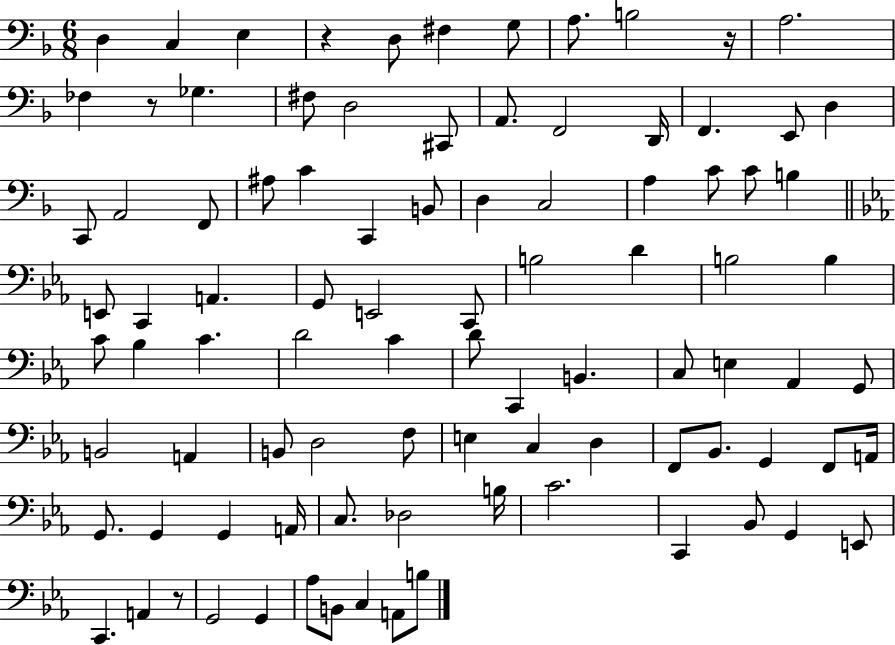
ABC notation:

X:1
T:
M:6/8
L:1/8
K:F clef=bass
D,2 C,2 E,2 | z2 D, ^F,2 G, | A,3/2 =B,4 z/2 | A,6 |
_F,2 z _G,3 | ^F, D,4 ^C,, | A,,3/2 F,,4 D,,/2 | F,,3 E,, D,2 |
C,, A,,4 F,, | ^A, C2 C,,2 =B,, | D,2 C,4 | A,2 C C =B,2 ||
K:Eb clef=bass
=E,, C,,2 =A,,3 | G,, =E,,4 C,, | =B,4 D2 | =B,4 =B,2 |
C B,2 C3 | D4 C2 | D C,,2 =B,,3 | C, =E,2 A,,2 G,, |
=B,,4 =A,,2 | =B,, D,4 F, | =E,2 C,2 D,2 | F,, B,,3/2 G,,2 F,, =A,,/2 |
G,,3/2 G,,2 G,,2 =A,,/2 | C,3/2 _D,4 =B,/2 | C6 | C,,2 B,, G,,2 =E,, |
C,,3 =A,,2 z | G,,4 G,,2 | A, =B,, C,2 =A,, =B, |]